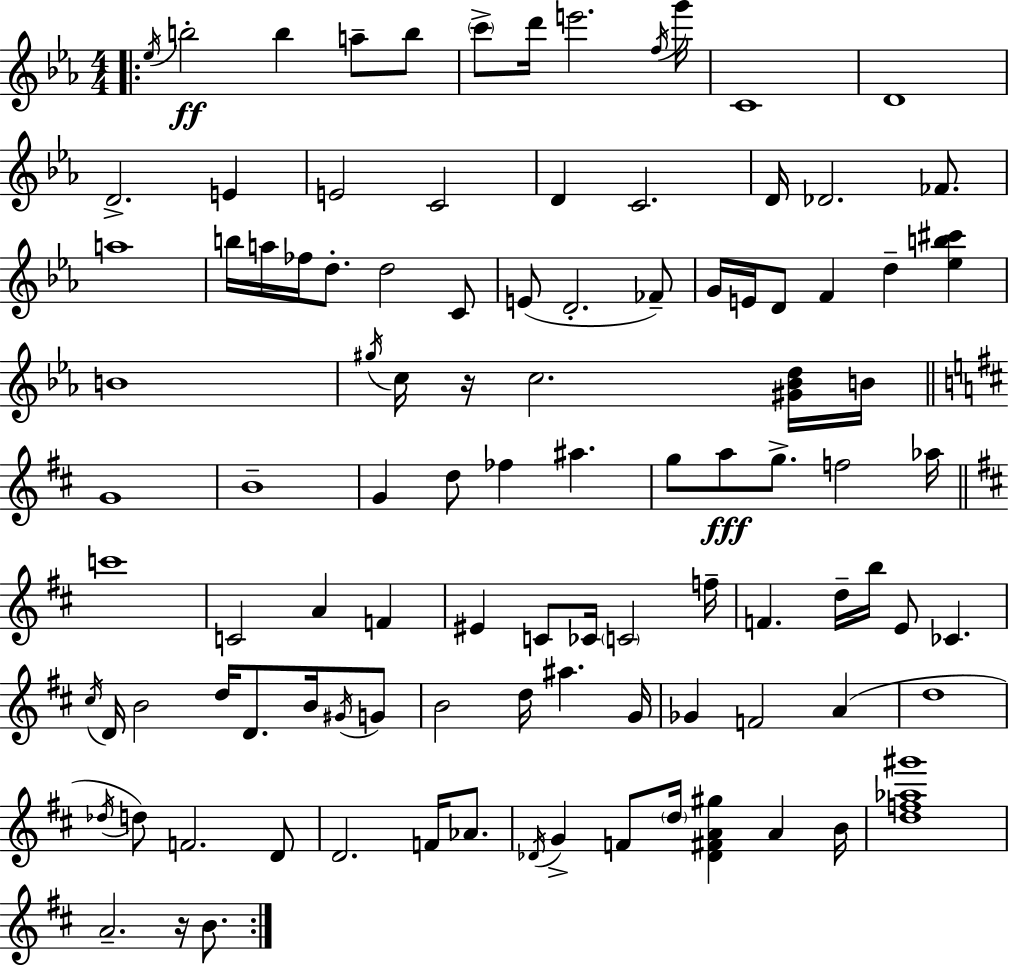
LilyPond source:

{
  \clef treble
  \numericTimeSignature
  \time 4/4
  \key c \minor
  \repeat volta 2 { \bar ".|:" \acciaccatura { ees''16 }\ff b''2-. b''4 a''8-- b''8 | \parenthesize c'''8-> d'''16 e'''2. \acciaccatura { f''16 } g'''16 | c'1 | d'1 | \break d'2.-> e'4 | e'2 c'2 | d'4 c'2. | d'16 des'2. fes'8. | \break a''1 | b''16 a''16 fes''16 d''8.-. d''2 c'8 | e'8( d'2.-. fes'8--) | g'16 e'16 d'8 f'4 d''4-- <ees'' b'' cis'''>4 | \break b'1 | \acciaccatura { gis''16 } c''16 r16 c''2. <gis' bes' d''>16 b'16 | \bar "||" \break \key d \major g'1 | b'1-- | g'4 d''8 fes''4 ais''4. | g''8 a''8\fff g''8.-> f''2 aes''16 | \break \bar "||" \break \key b \minor c'''1 | c'2 a'4 f'4 | eis'4 c'8 ces'16 \parenthesize c'2 f''16-- | f'4. d''16-- b''16 e'8 ces'4. | \break \acciaccatura { cis''16 } d'16 b'2 d''16 d'8. b'16 \acciaccatura { gis'16 } g'8 | b'2 d''16 ais''4. g'16 | ges'4 f'2 a'4( | d''1 | \break \acciaccatura { des''16 }) d''8 f'2. d'8 | d'2. f'16 aes'8. | \acciaccatura { des'16 } g'4-> f'8 \parenthesize d''16 <des' fis' a' gis''>4 a'4 b'16 | <d'' f'' aes'' gis'''>1 | \break a'2.-- r16 b'8. | }
}